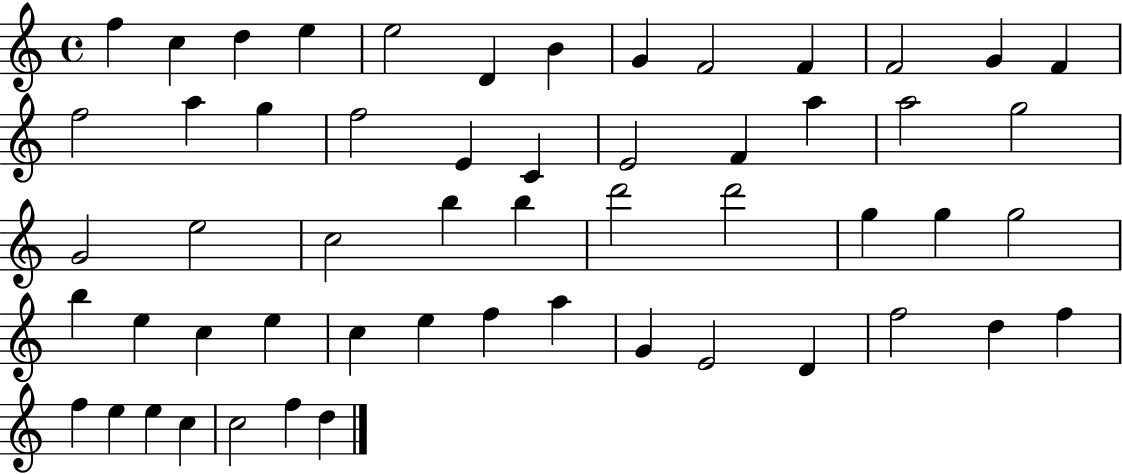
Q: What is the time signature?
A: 4/4